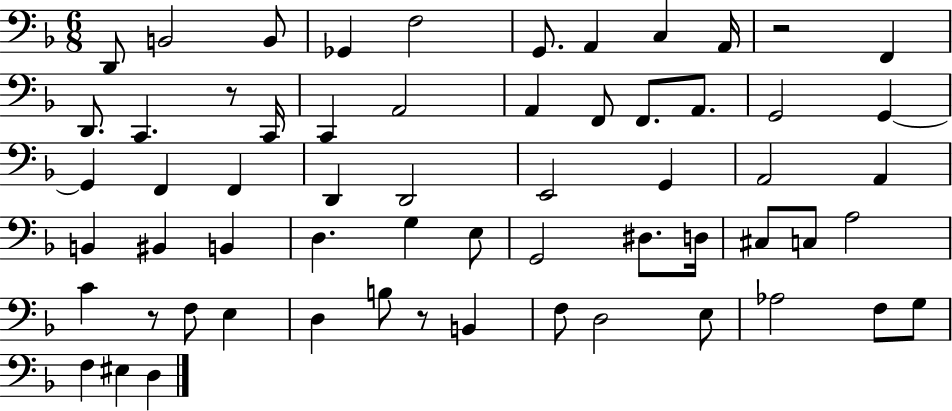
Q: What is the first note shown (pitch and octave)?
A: D2